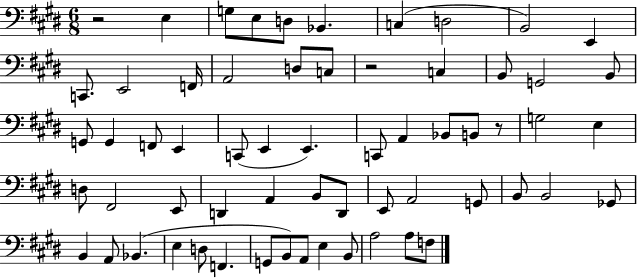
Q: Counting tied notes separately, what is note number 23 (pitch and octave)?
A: E2